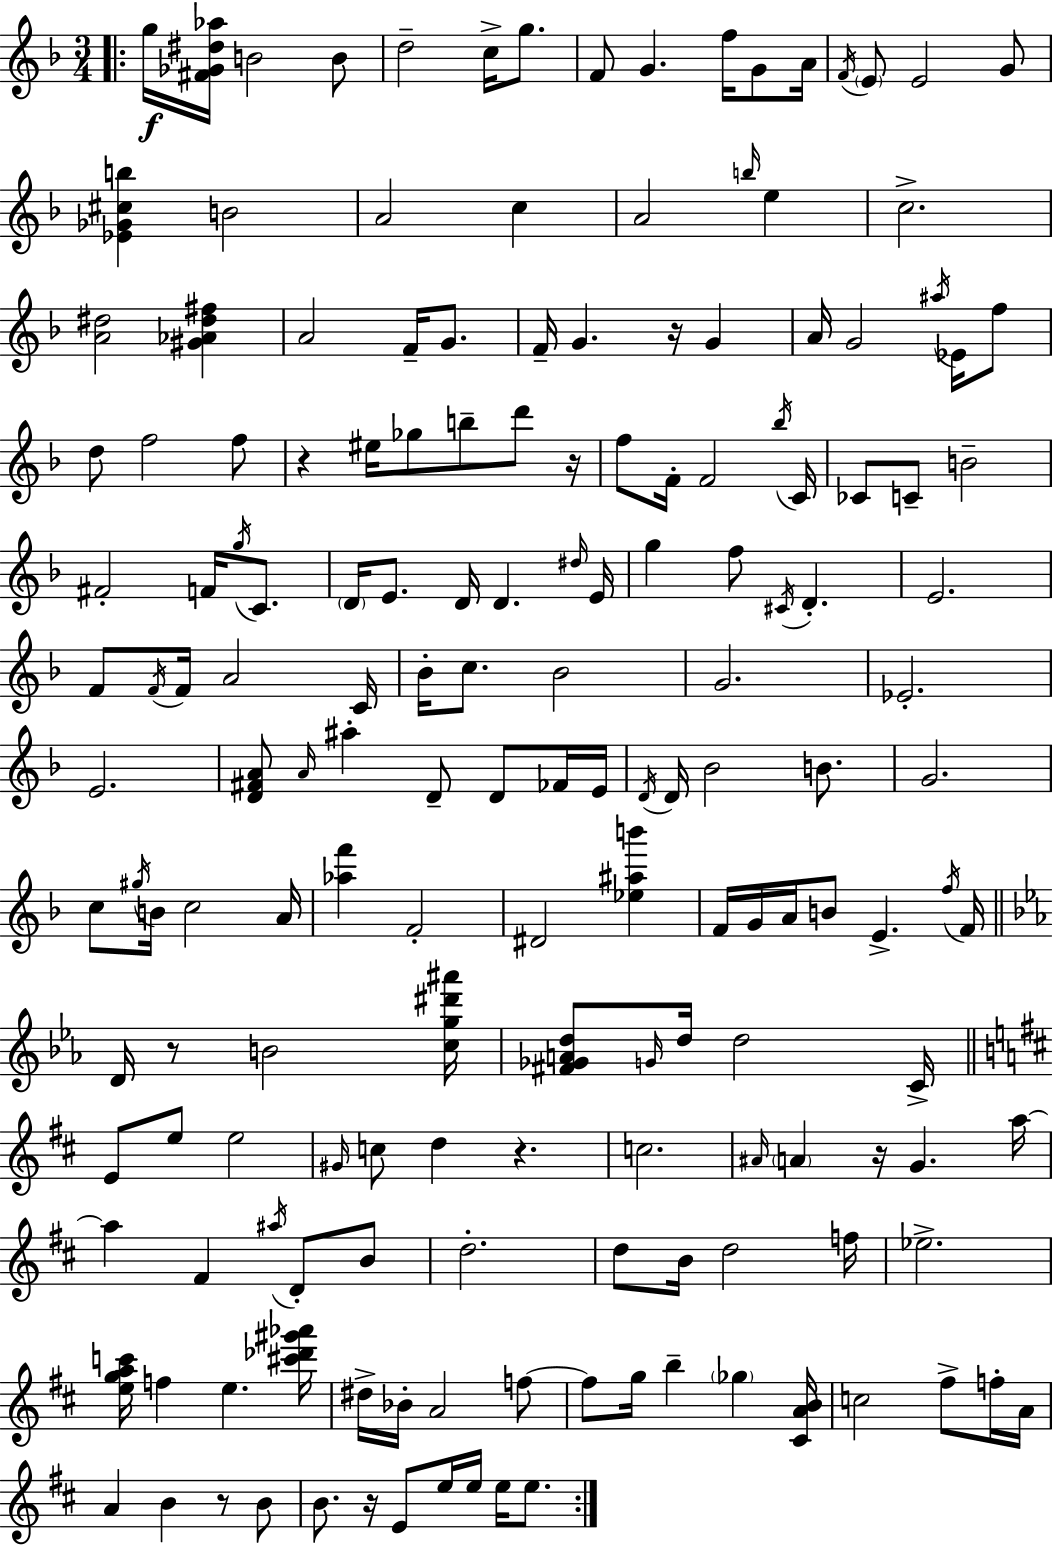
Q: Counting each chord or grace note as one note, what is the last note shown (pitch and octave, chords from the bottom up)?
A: E5